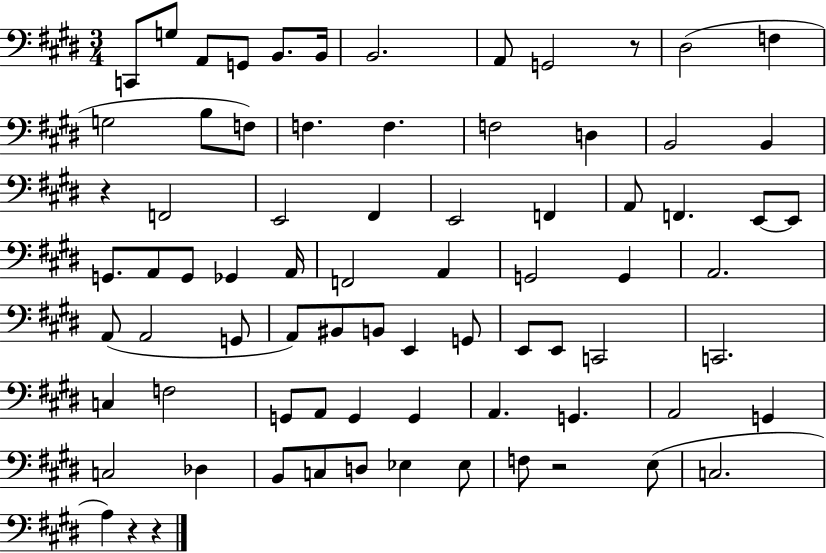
C2/e G3/e A2/e G2/e B2/e. B2/s B2/h. A2/e G2/h R/e D#3/h F3/q G3/h B3/e F3/e F3/q. F3/q. F3/h D3/q B2/h B2/q R/q F2/h E2/h F#2/q E2/h F2/q A2/e F2/q. E2/e E2/e G2/e. A2/e G2/e Gb2/q A2/s F2/h A2/q G2/h G2/q A2/h. A2/e A2/h G2/e A2/e B#2/e B2/e E2/q G2/e E2/e E2/e C2/h C2/h. C3/q F3/h G2/e A2/e G2/q G2/q A2/q. G2/q. A2/h G2/q C3/h Db3/q B2/e C3/e D3/e Eb3/q Eb3/e F3/e R/h E3/e C3/h. A3/q R/q R/q